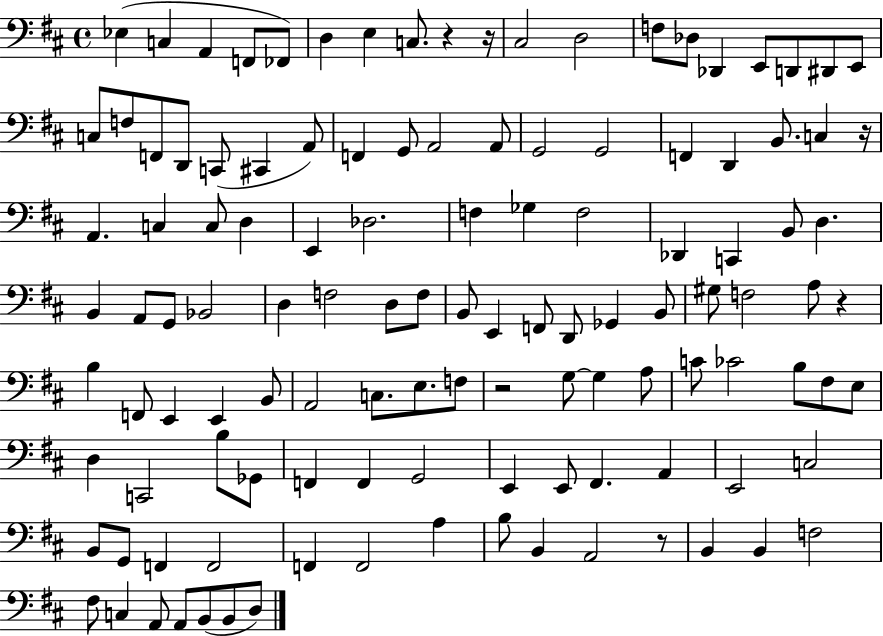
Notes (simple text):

Eb3/q C3/q A2/q F2/e Fb2/e D3/q E3/q C3/e. R/q R/s C#3/h D3/h F3/e Db3/e Db2/q E2/e D2/e D#2/e E2/e C3/e F3/e F2/e D2/e C2/e C#2/q A2/e F2/q G2/e A2/h A2/e G2/h G2/h F2/q D2/q B2/e. C3/q R/s A2/q. C3/q C3/e D3/q E2/q Db3/h. F3/q Gb3/q F3/h Db2/q C2/q B2/e D3/q. B2/q A2/e G2/e Bb2/h D3/q F3/h D3/e F3/e B2/e E2/q F2/e D2/e Gb2/q B2/e G#3/e F3/h A3/e R/q B3/q F2/e E2/q E2/q B2/e A2/h C3/e. E3/e. F3/e R/h G3/e G3/q A3/e C4/e Cb4/h B3/e F#3/e E3/e D3/q C2/h B3/e Gb2/e F2/q F2/q G2/h E2/q E2/e F#2/q. A2/q E2/h C3/h B2/e G2/e F2/q F2/h F2/q F2/h A3/q B3/e B2/q A2/h R/e B2/q B2/q F3/h F#3/e C3/q A2/e A2/e B2/e B2/e D3/e